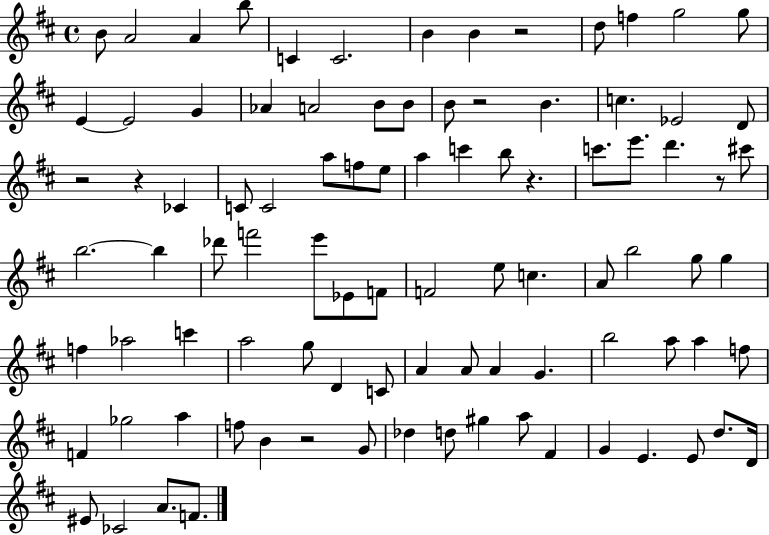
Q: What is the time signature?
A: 4/4